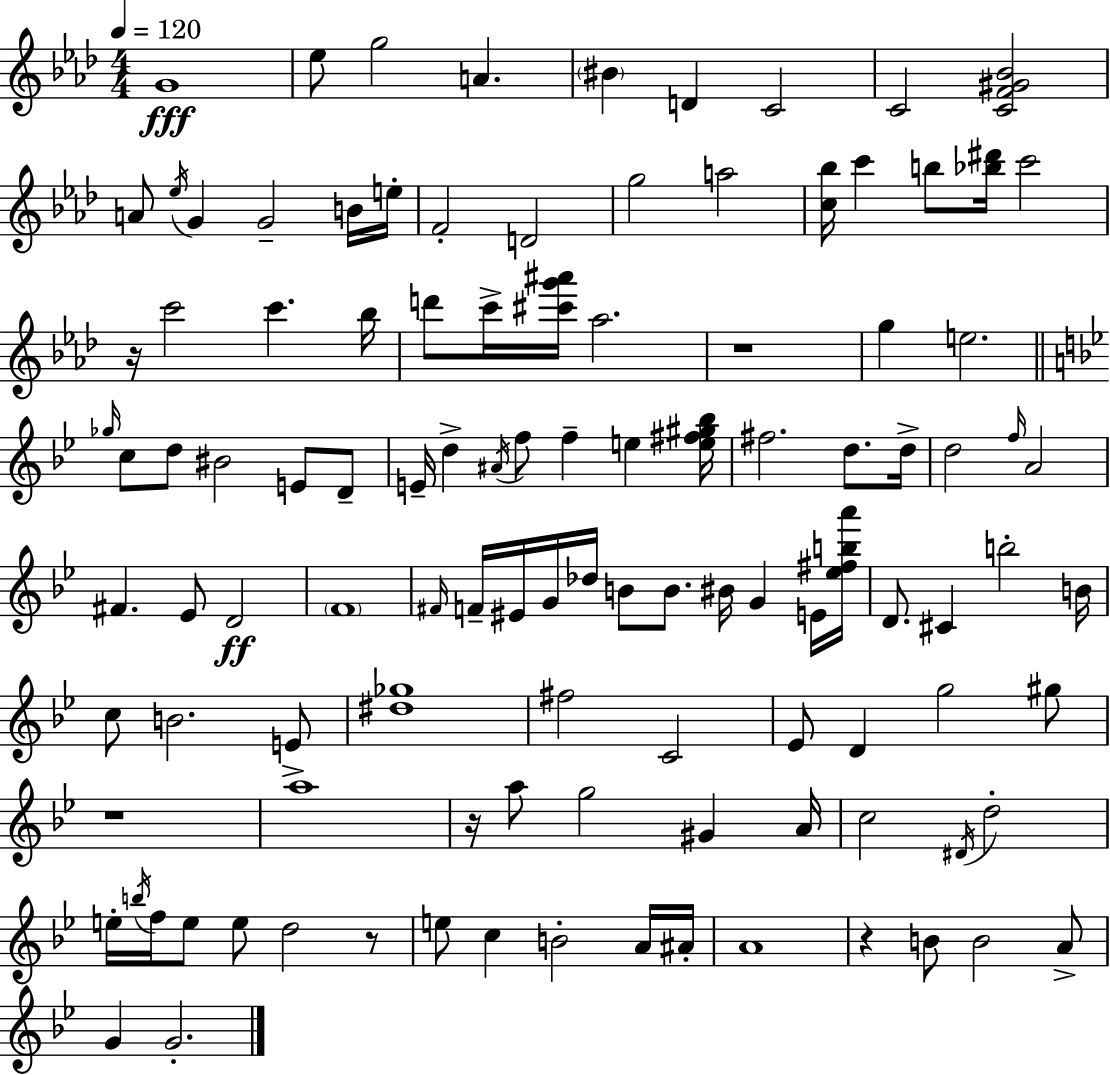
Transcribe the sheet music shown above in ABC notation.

X:1
T:
M:4/4
L:1/8
Q:1/4=120
K:Ab
!fff!G8 | e g4 =A3 | ^B2 =D2 C4 | C4 [CF^GB]4 |
=A {/e/2} G2 !tenuto!G4 =B/2 .=e/2 | .F4 =D4 | g4 =a4 | [cb]/2 c'2 =b [_b^d']/2 c'4 |
z/2 c'4 c'3 b/2 | =d' !accent!c'/2 [^c'g'^a']/2 _a6 | z8 | g2 =e6 ||
K:Bb
{_g/2} c d ^B4 =E !tenuto!D | !tenuto!=E/2 !accent!d2 {/^A/2} f !tenuto!f2 =e2 [=e^f^gb]/2 | ^f6 d3/2 !accent!d/2 | d4 {f/2} A4 |
^F3 E !ff!D4 | F8 | {^F/2} !tenuto!=F/2 ^E/2 G/2 _d/2 =B =B3/2 ^B/2 G2 =E/2 [_e^f=ba']/2 | D3/2 ^C2 .=b4 =B/2 |
c =B6 !accent!=E | [^d_g]8 | ^f4 C4 | E D2 g4 ^g |
z8 | a8 | z/2 a g4 ^G2 A/2 | c4 {/^D/2} .=d4 |
.=e/2 {/=b/2} f/2 =e =e d4 z | =e c2 .=B4 A/2 .^A/2 | A8 | z2 =B =B4 !accent!A |
G2 .G6 |]